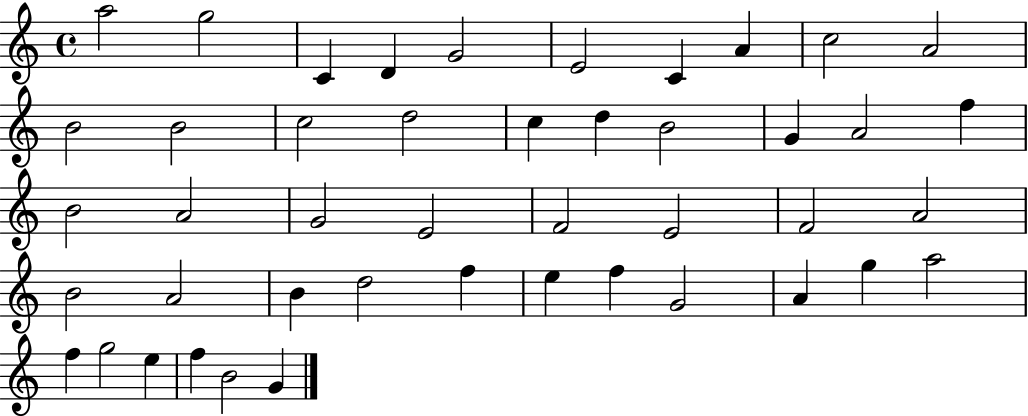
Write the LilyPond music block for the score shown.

{
  \clef treble
  \time 4/4
  \defaultTimeSignature
  \key c \major
  a''2 g''2 | c'4 d'4 g'2 | e'2 c'4 a'4 | c''2 a'2 | \break b'2 b'2 | c''2 d''2 | c''4 d''4 b'2 | g'4 a'2 f''4 | \break b'2 a'2 | g'2 e'2 | f'2 e'2 | f'2 a'2 | \break b'2 a'2 | b'4 d''2 f''4 | e''4 f''4 g'2 | a'4 g''4 a''2 | \break f''4 g''2 e''4 | f''4 b'2 g'4 | \bar "|."
}